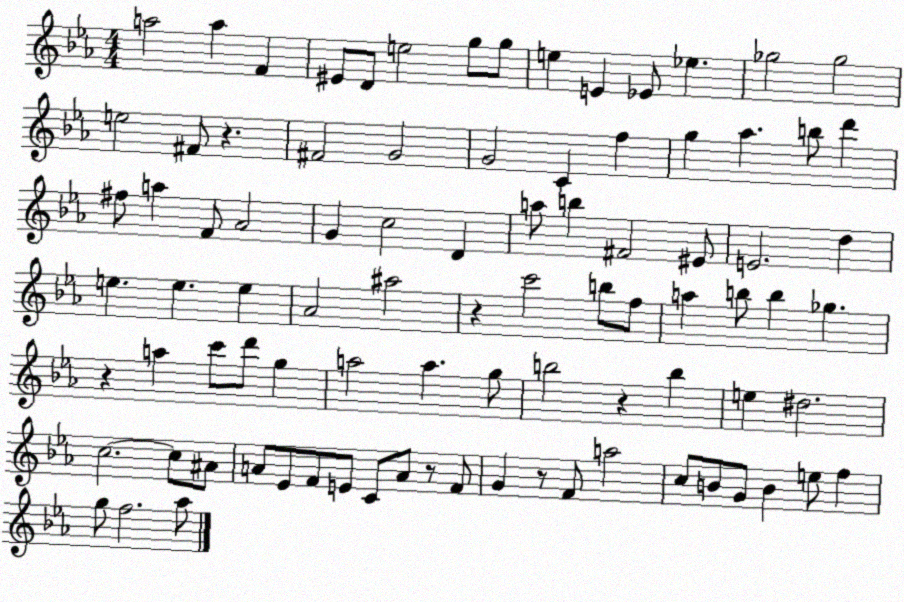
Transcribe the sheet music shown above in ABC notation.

X:1
T:
M:4/4
L:1/8
K:Eb
=a4 =a2 F2 | ^E D =e4 g g | =e2 =E2 _E _e3 | _g4 _g4 |
=e4 ^F z3 | ^F4 G4 | G4 C2 f2 | g2 a3 =b d'2 |
^f =a2 =F _A4 | G2 c4 D2 | =a =b2 ^F4 ^E | =E6 d2 |
=e3 =e3 =e2 | A4 ^a4 | z2 c'4 =b f | =a2 =b =b2 _g3 |
z2 =a2 c' d' g2 | =a4 =a3 g | =b4 z2 =b2 | =e2 ^d6 |
c6- c ^A | =A E F =E C =A z F | G2 z F =a4 | c =B G =B2 =e f2 |
g f6 a |]